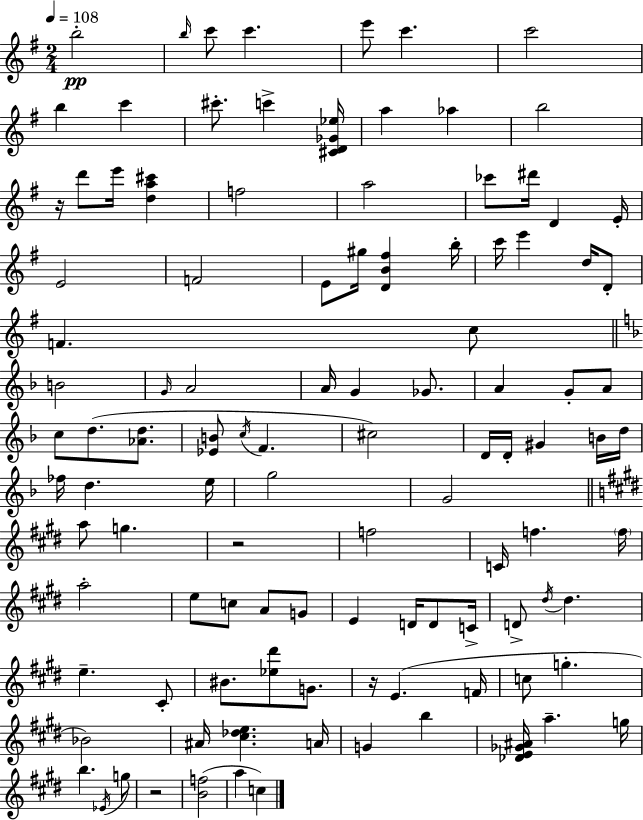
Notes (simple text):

B5/h {B5/s} C6/e C6/q. E6/e C6/q. C6/h B5/q C6/q C#6/e. C6/q [C#4,D4,Gb4,Eb5]/s A5/q Ab5/q B5/h R/s D6/e E6/s [D5,A5,C#6]/q F5/h A5/h Cb6/e D#6/s D4/q E4/s E4/h F4/h E4/e G#5/s [D4,B4,F#5]/q B5/s C6/s E6/q D5/s D4/e F4/q. C5/e B4/h {G4/s} A4/h A4/s G4/q Gb4/e. A4/q G4/e A4/e C5/e D5/e. [Ab4,D5]/e. [Eb4,B4]/e {C5/s} F4/q. C#5/h D4/s D4/s G#4/q B4/s D5/s Fb5/s D5/q. E5/s G5/h G4/h A5/e G5/q. R/h F5/h C4/s F5/q. F5/s A5/h E5/e C5/e A4/e G4/e E4/q D4/s D4/e C4/s D4/e {D#5/s} D#5/q. E5/q. C#4/e B#4/e. [Eb5,D#6]/e G4/e. R/s E4/q. F4/s C5/e G5/q. Bb4/h A#4/s [C#5,Db5,E5]/q. A4/s G4/q B5/q [Db4,E4,Gb4,A#4]/s A5/q. G5/s B5/q. {Eb4/s} G5/e R/h [B4,F5]/h A5/q C5/q